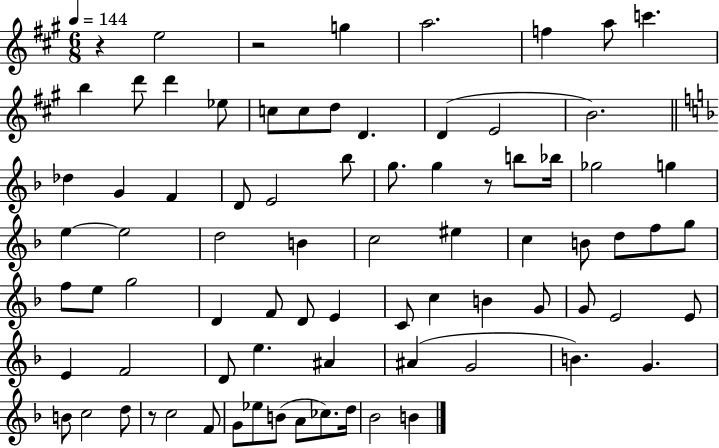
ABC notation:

X:1
T:
M:6/8
L:1/8
Q:1/4=144
K:A
z2 e4 | z4 =g2 | a6 | =f2 a =c'3 |
b2 d' d'2 _e | =c =c d D3 | (D2 E4 | B6) ||
K:F
_d2 G2 F2 | D E4 b | g3/2 g2 z =b _b/2 | _g4 =g2 |
e2- e4 | d4 =B2 | c4 ^e2 | c2 =B d f g |
f e g4 | D2 F D E2 | C c2 =B2 G | G E4 E |
E2 F4 | D e3 ^A2 | (^A2 G4 | =B3) G3 |
=B c4 d | z c4 F | G _e (=B A _c3/2) d/2 | B4 =B2 |]